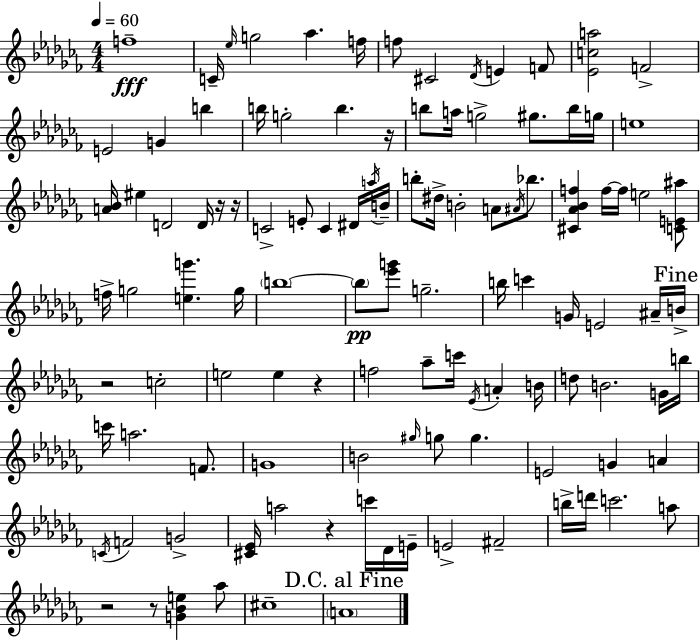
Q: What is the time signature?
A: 4/4